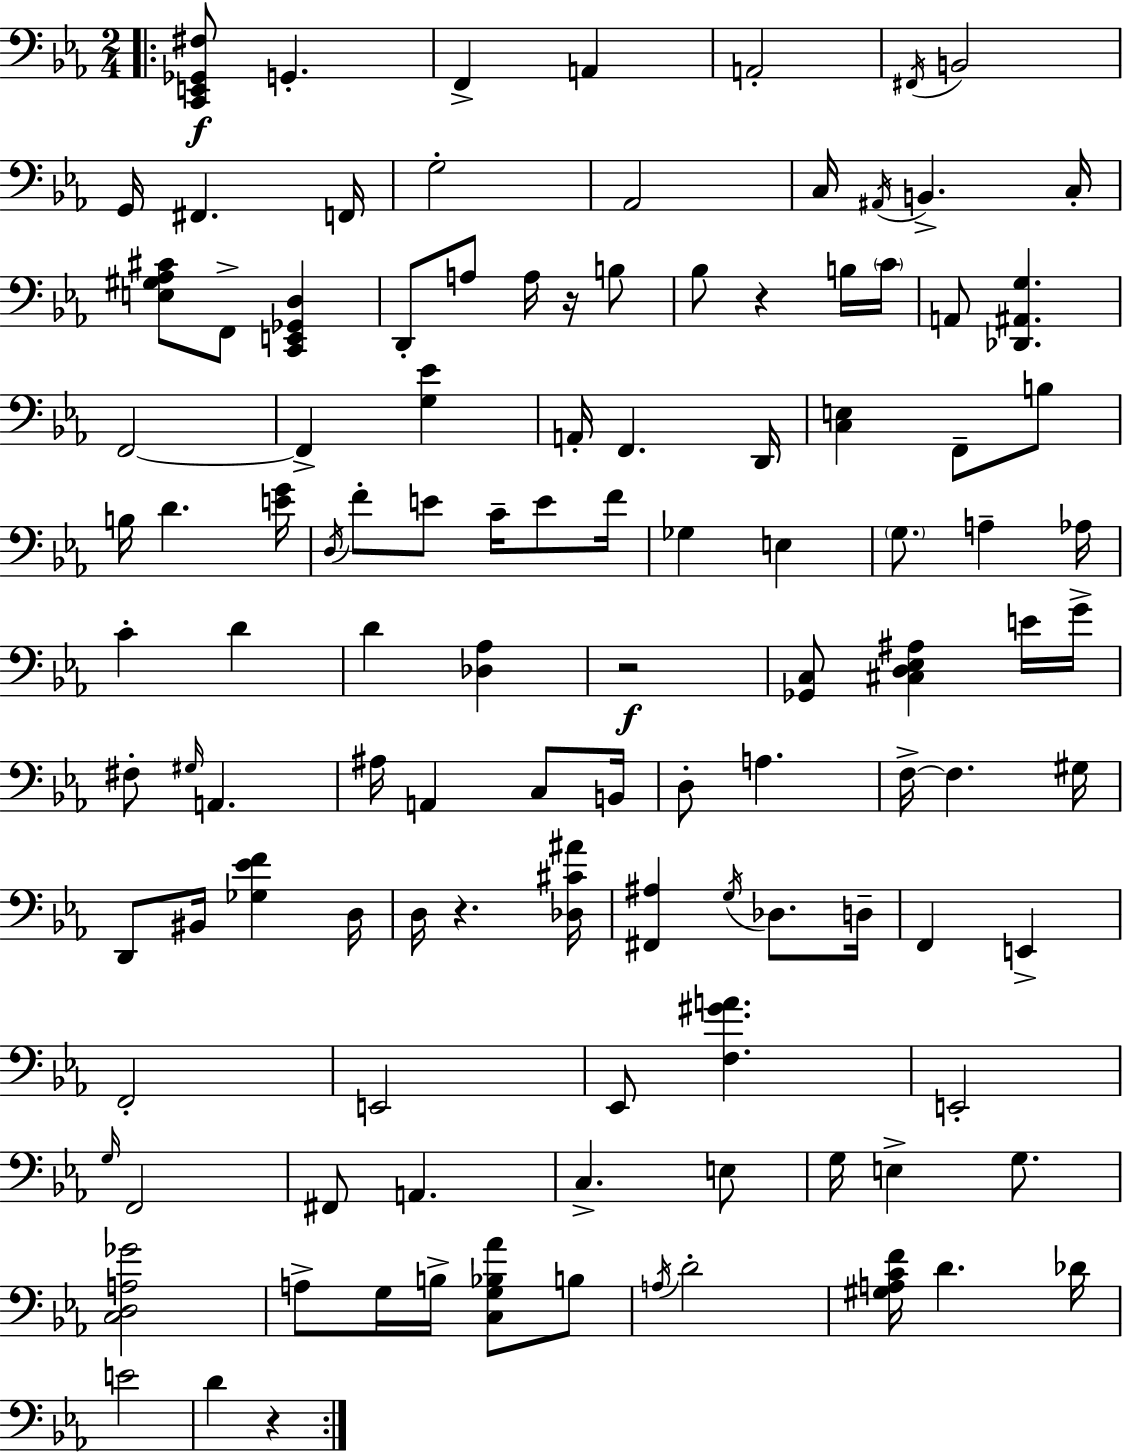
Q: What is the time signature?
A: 2/4